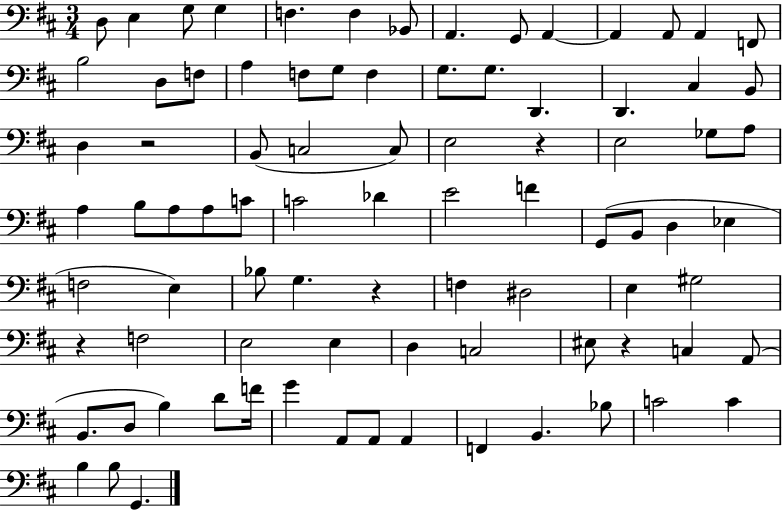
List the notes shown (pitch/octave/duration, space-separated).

D3/e E3/q G3/e G3/q F3/q. F3/q Bb2/e A2/q. G2/e A2/q A2/q A2/e A2/q F2/e B3/h D3/e F3/e A3/q F3/e G3/e F3/q G3/e. G3/e. D2/q. D2/q. C#3/q B2/e D3/q R/h B2/e C3/h C3/e E3/h R/q E3/h Gb3/e A3/e A3/q B3/e A3/e A3/e C4/e C4/h Db4/q E4/h F4/q G2/e B2/e D3/q Eb3/q F3/h E3/q Bb3/e G3/q. R/q F3/q D#3/h E3/q G#3/h R/q F3/h E3/h E3/q D3/q C3/h E#3/e R/q C3/q A2/e B2/e. D3/e B3/q D4/e F4/s G4/q A2/e A2/e A2/q F2/q B2/q. Bb3/e C4/h C4/q B3/q B3/e G2/q.